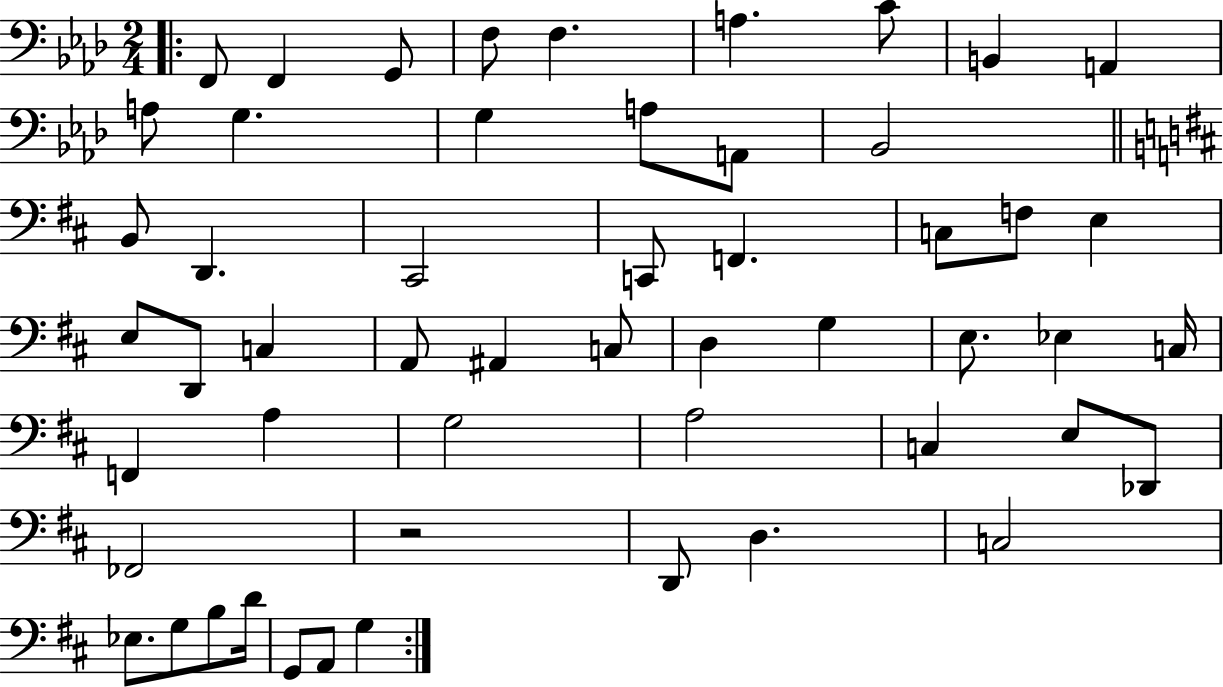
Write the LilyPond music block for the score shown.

{
  \clef bass
  \numericTimeSignature
  \time 2/4
  \key aes \major
  \repeat volta 2 { \bar ".|:" f,8 f,4 g,8 | f8 f4. | a4. c'8 | b,4 a,4 | \break a8 g4. | g4 a8 a,8 | bes,2 | \bar "||" \break \key d \major b,8 d,4. | cis,2 | c,8 f,4. | c8 f8 e4 | \break e8 d,8 c4 | a,8 ais,4 c8 | d4 g4 | e8. ees4 c16 | \break f,4 a4 | g2 | a2 | c4 e8 des,8 | \break fes,2 | r2 | d,8 d4. | c2 | \break ees8. g8 b8 d'16 | g,8 a,8 g4 | }
}